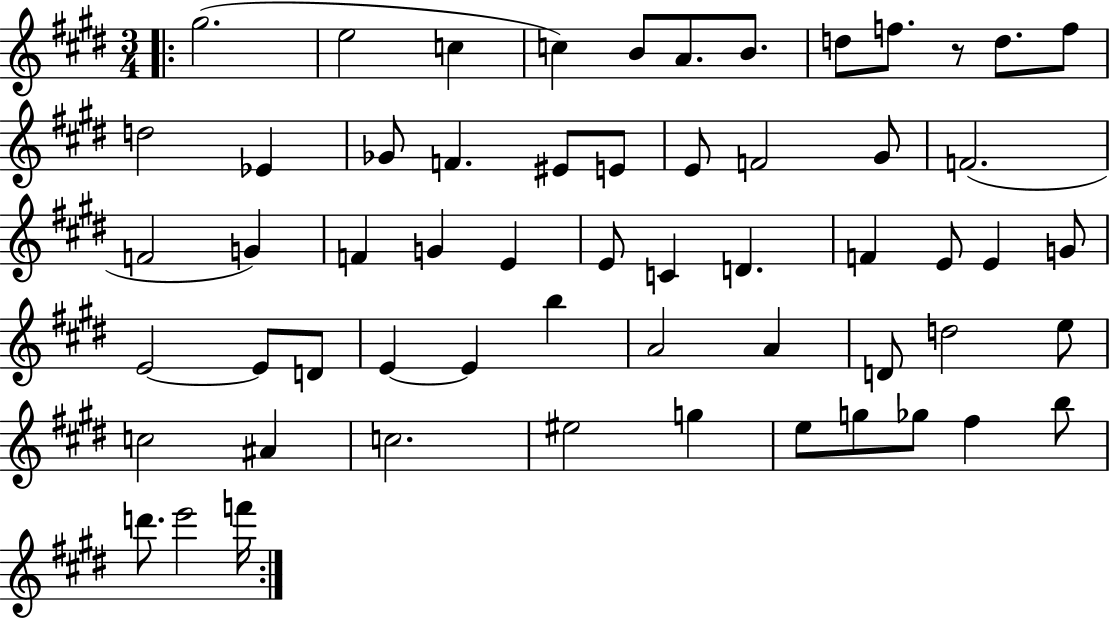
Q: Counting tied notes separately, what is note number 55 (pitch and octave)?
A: D6